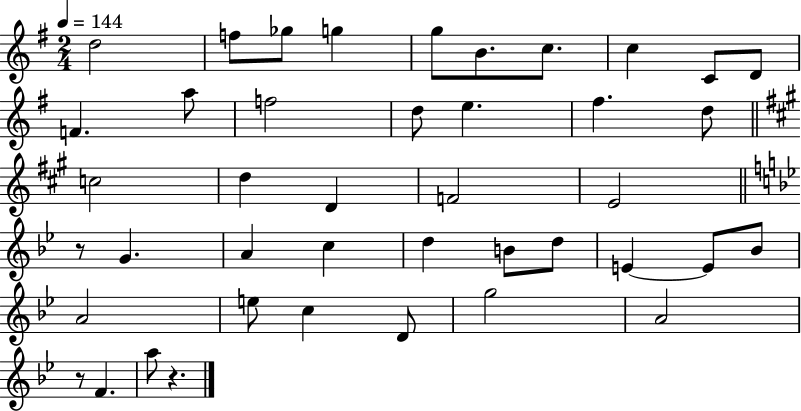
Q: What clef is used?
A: treble